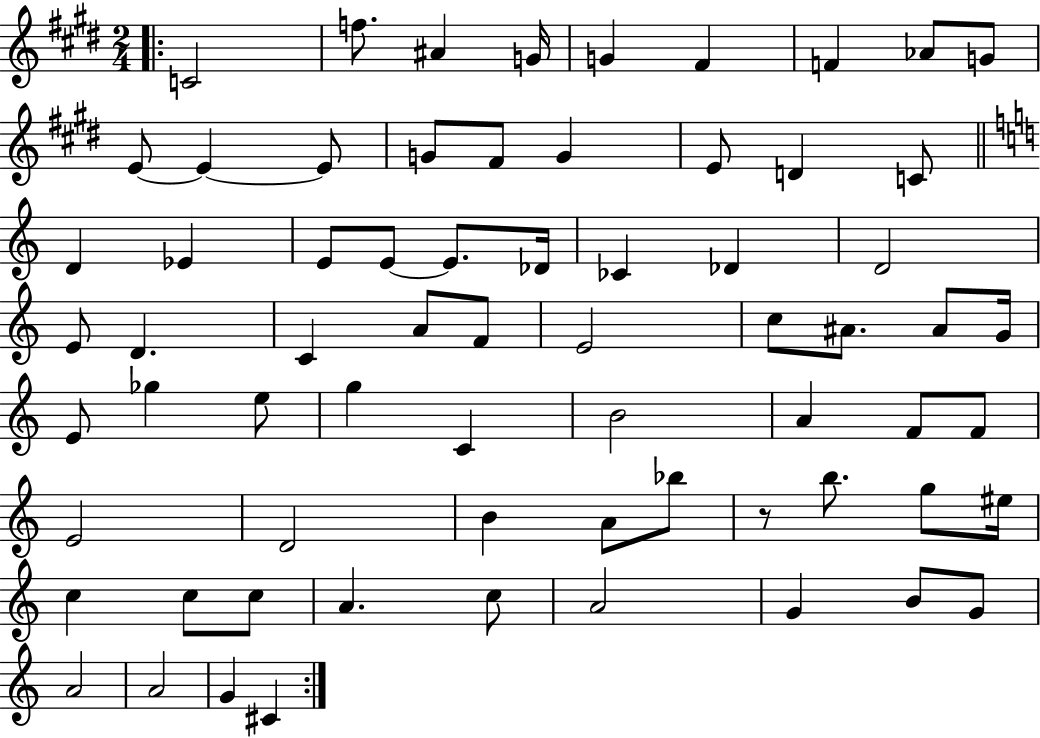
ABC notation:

X:1
T:
M:2/4
L:1/8
K:E
|: =C4 | =f3/2 ^A2 =G/2 | =G2 F2 | =F2 _A =G |
E- E2- E | =G F =G2 | E =D2 =C ||
K:Am
D2 _E2 | E E- E3/2 _D/2 | _C2 _D2 | D4 |
E D3 | C2 A F | E4 | c ^A3/2 ^A G/2 |
E _g2 e | g2 C2 | B4 | A2 F F |
E4 | D4 | B2 A _b | z b3/2 g ^e/2 |
c2 c c | A3 c | A4 | G2 B G |
A4 | A4 | G2 ^C2 :|